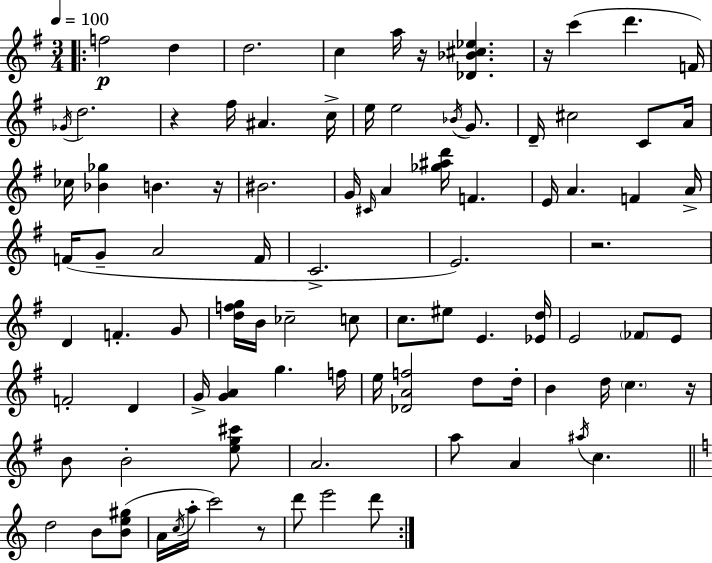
F5/h D5/q D5/h. C5/q A5/s R/s [Db4,Bb4,C#5,Eb5]/q. R/s C6/q D6/q. F4/s {Gb4/s} D5/h. R/q F#5/s A#4/q. C5/s E5/s E5/h {Bb4/s} G4/e. D4/s C#5/h C4/e A4/s Cb5/s [Bb4,Gb5]/q B4/q. R/s B#4/h. G4/s {C#4/s} A4/q [Gb5,A#5,D6]/s F4/q. E4/s A4/q. F4/q A4/s F4/s G4/e A4/h F4/s C4/h. E4/h. R/h. D4/q F4/q. G4/e [D5,F5,G5]/s B4/s Cb5/h C5/e C5/e. E#5/e E4/q. [Eb4,D5]/s E4/h Fb4/e E4/e F4/h D4/q G4/s [G4,A4]/q G5/q. F5/s E5/s [Db4,A4,F5]/h D5/e D5/s B4/q D5/s C5/q. R/s B4/e B4/h [E5,G5,C#6]/e A4/h. A5/e A4/q {A#5/s} C5/q. D5/h B4/e [B4,E5,G#5]/e A4/s {C5/s} A5/s C6/h R/e D6/e E6/h D6/e